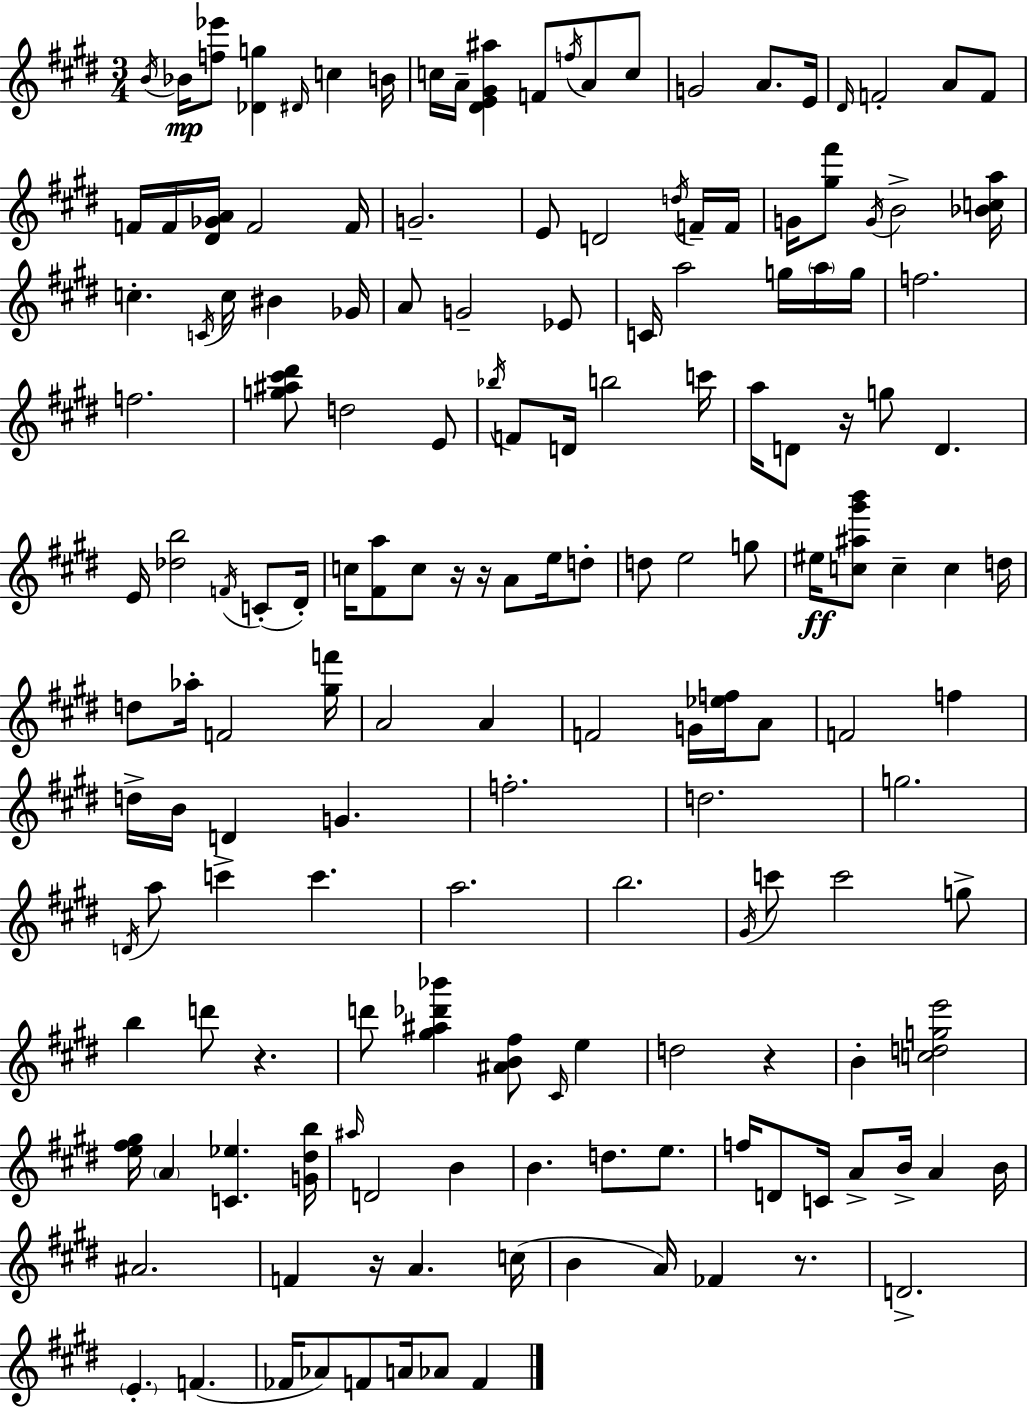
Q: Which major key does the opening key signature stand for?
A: E major